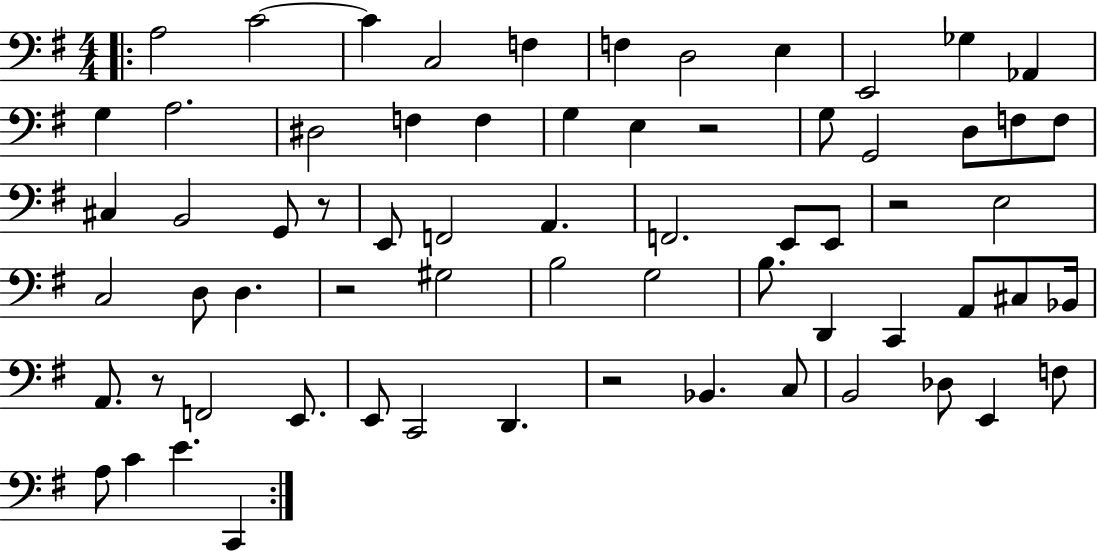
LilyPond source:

{
  \clef bass
  \numericTimeSignature
  \time 4/4
  \key g \major
  \repeat volta 2 { \bar ".|:" a2 c'2~ | c'4 c2 f4 | f4 d2 e4 | e,2 ges4 aes,4 | \break g4 a2. | dis2 f4 f4 | g4 e4 r2 | g8 g,2 d8 f8 f8 | \break cis4 b,2 g,8 r8 | e,8 f,2 a,4. | f,2. e,8 e,8 | r2 e2 | \break c2 d8 d4. | r2 gis2 | b2 g2 | b8. d,4 c,4 a,8 cis8 bes,16 | \break a,8. r8 f,2 e,8. | e,8 c,2 d,4. | r2 bes,4. c8 | b,2 des8 e,4 f8 | \break a8 c'4 e'4. c,4 | }
}